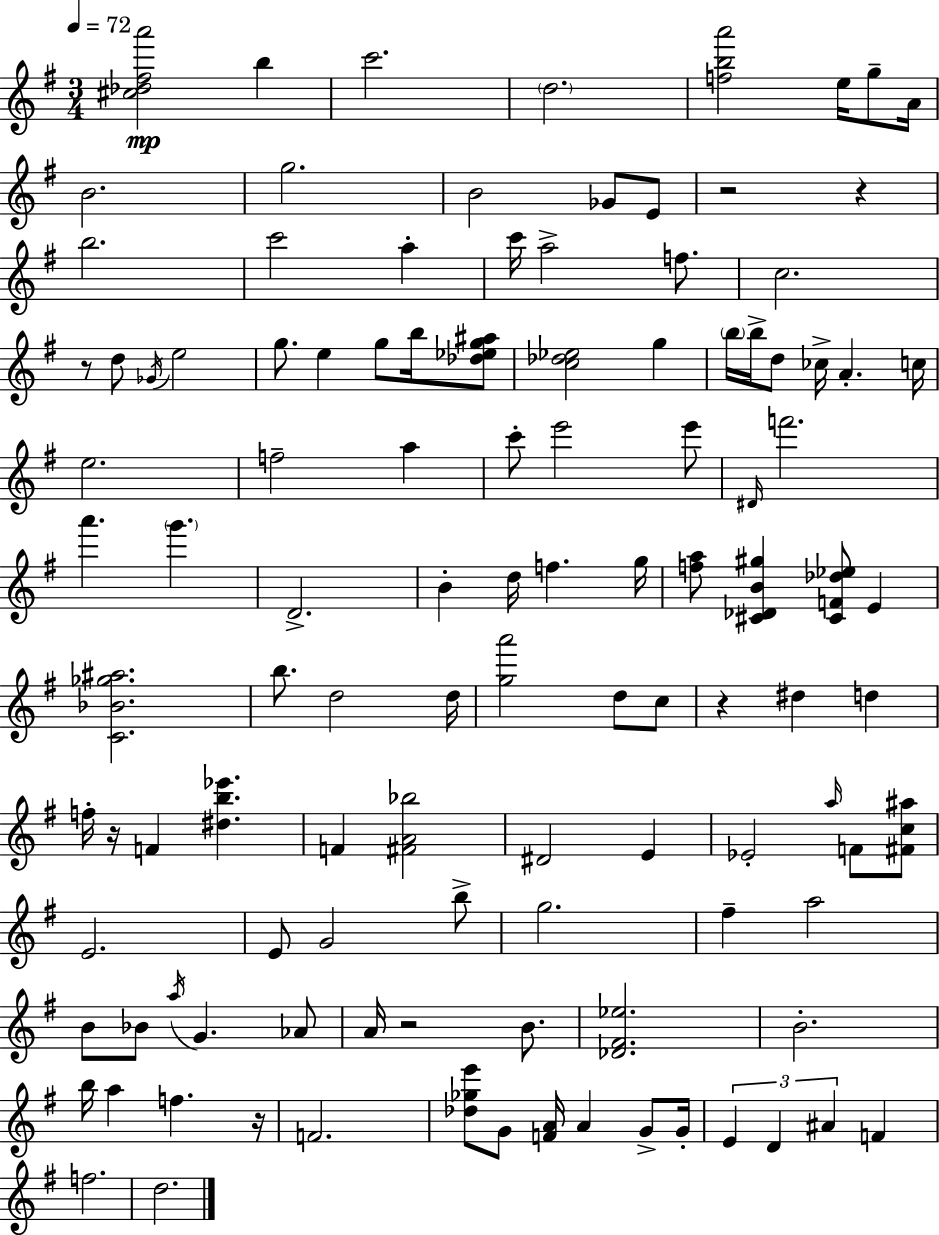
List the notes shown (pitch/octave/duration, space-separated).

[C#5,Db5,F#5,A6]/h B5/q C6/h. D5/h. [F5,B5,A6]/h E5/s G5/e A4/s B4/h. G5/h. B4/h Gb4/e E4/e R/h R/q B5/h. C6/h A5/q C6/s A5/h F5/e. C5/h. R/e D5/e {Gb4/s} E5/h G5/e. E5/q G5/e B5/s [Db5,Eb5,G5,A#5]/e [C5,Db5,Eb5]/h G5/q B5/s B5/s D5/e Cb5/s A4/q. C5/s E5/h. F5/h A5/q C6/e E6/h E6/e {D#4/s} F6/h. A6/q. G6/q. D4/h. B4/q D5/s F5/q. G5/s [F5,A5]/e [C#4,Db4,B4,G#5]/q [C#4,F4,Db5,Eb5]/e E4/q [C4,Bb4,Gb5,A#5]/h. B5/e. D5/h D5/s [G5,A6]/h D5/e C5/e R/q D#5/q D5/q F5/s R/s F4/q [D#5,B5,Eb6]/q. F4/q [F#4,A4,Bb5]/h D#4/h E4/q Eb4/h {A5/s} F4/e [F#4,C5,A#5]/e E4/h. E4/e G4/h B5/e G5/h. F#5/q A5/h B4/e Bb4/e {A5/s} G4/q. Ab4/e A4/s R/h B4/e. [Db4,F#4,Eb5]/h. B4/h. B5/s A5/q F5/q. R/s F4/h. [Db5,Gb5,E6]/e G4/e [F4,A4]/s A4/q G4/e G4/s 3(E4/q D4/q A#4/q) F4/q F5/h. D5/h.